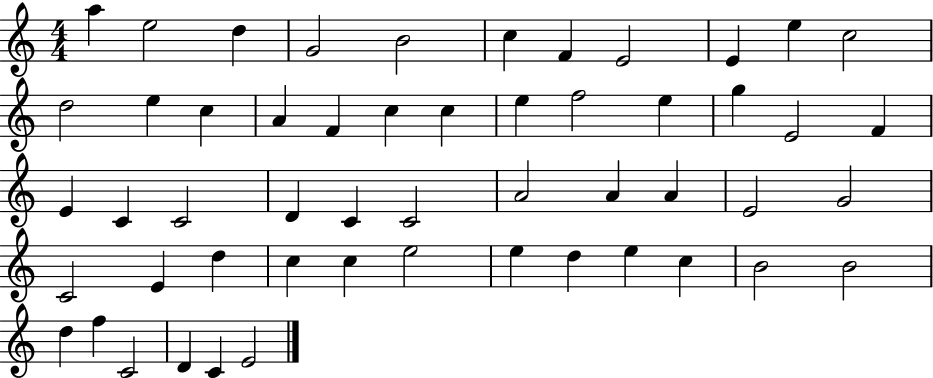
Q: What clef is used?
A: treble